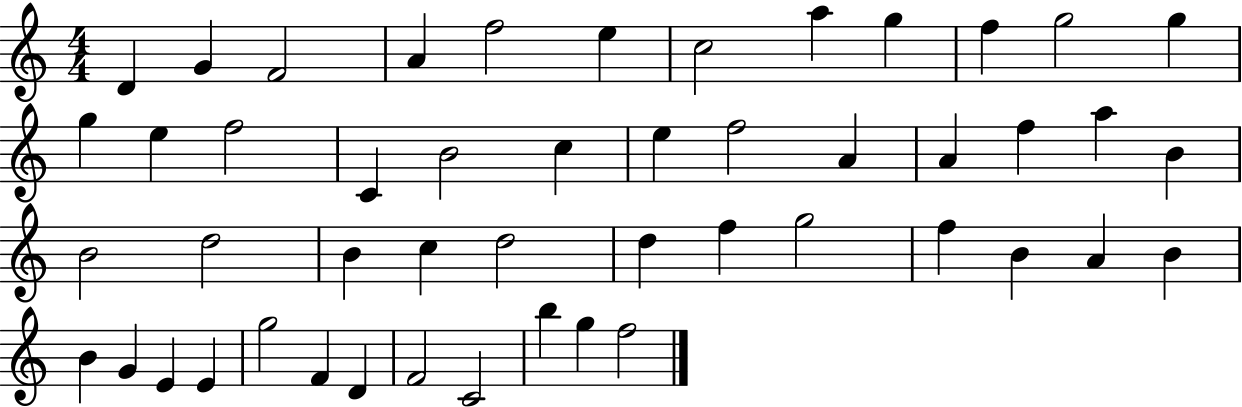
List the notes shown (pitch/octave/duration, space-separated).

D4/q G4/q F4/h A4/q F5/h E5/q C5/h A5/q G5/q F5/q G5/h G5/q G5/q E5/q F5/h C4/q B4/h C5/q E5/q F5/h A4/q A4/q F5/q A5/q B4/q B4/h D5/h B4/q C5/q D5/h D5/q F5/q G5/h F5/q B4/q A4/q B4/q B4/q G4/q E4/q E4/q G5/h F4/q D4/q F4/h C4/h B5/q G5/q F5/h